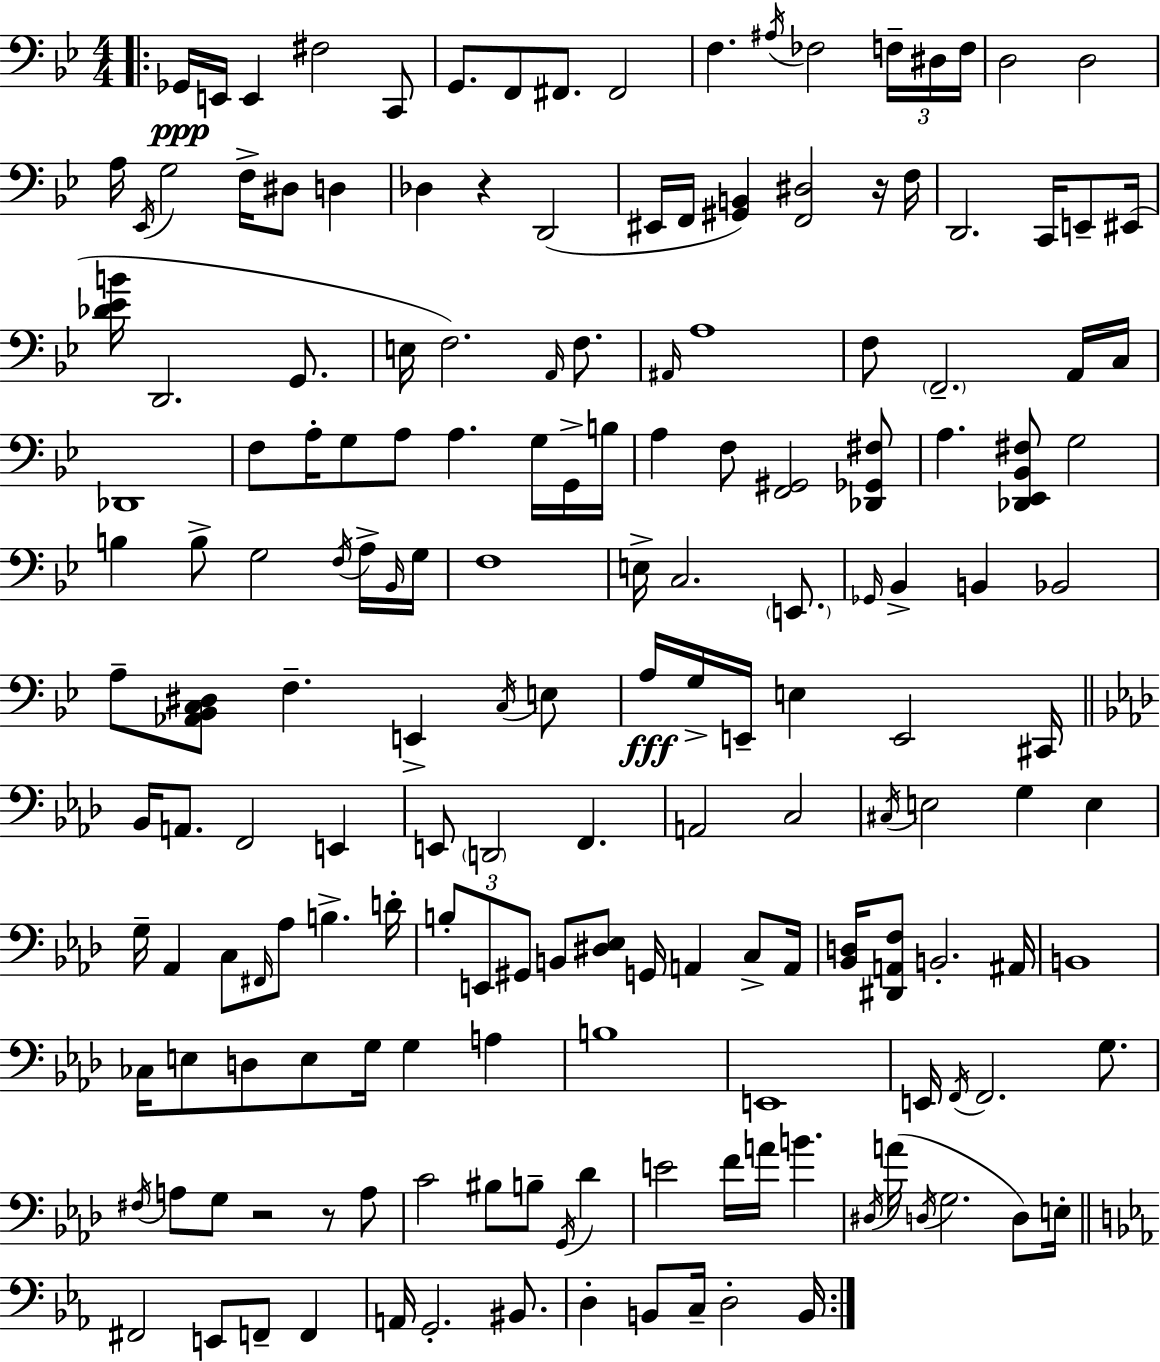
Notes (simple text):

Gb2/s E2/s E2/q F#3/h C2/e G2/e. F2/e F#2/e. F#2/h F3/q. {A#3/s} Fb3/h 3(F3/s D#3/s F3/s) D3/h D3/h A3/s {Eb2/s} G3/h F3/s D#3/e D3/q Db3/q R/q D2/h E#2/s F2/s [G#2,B2]/q [F2,D#3]/h R/s F3/s D2/h. C2/s E2/e E#2/s [Db4,Eb4,B4]/s D2/h. G2/e. E3/s F3/h. {A2/s} F3/e. {A#2/s} A3/w F3/e F2/h. A2/s C3/s Db2/w F3/e A3/s G3/e A3/e A3/q. G3/s G2/s B3/s A3/q F3/e [F2,G#2]/h [Db2,Gb2,F#3]/e A3/q. [Db2,Eb2,Bb2,F#3]/e G3/h B3/q B3/e G3/h {F3/s} A3/s {Bb2/s} G3/s F3/w E3/s C3/h. E2/e. {Gb2/s} Bb2/q B2/q Bb2/h A3/e [Ab2,Bb2,C3,D#3]/e F3/q. E2/q {C3/s} E3/e A3/s G3/s E2/s E3/q E2/h C#2/s Bb2/s A2/e. F2/h E2/q E2/e D2/h F2/q. A2/h C3/h {C#3/s} E3/h G3/q E3/q G3/s Ab2/q C3/e {F#2/s} Ab3/e B3/q. D4/s 3(B3/e E2/e G#2/e) B2/e [D#3,Eb3]/e G2/s A2/q C3/e A2/s [Bb2,D3]/s [D#2,A2,F3]/e B2/h. A#2/s B2/w Cb3/s E3/e D3/e E3/e G3/s G3/q A3/q B3/w E2/w E2/s {F2/s} F2/h. G3/e. {F#3/s} A3/e G3/e R/h R/e A3/e C4/h B#3/e B3/e {G2/s} Db4/q E4/h F4/s A4/s B4/q. {D#3/s} A4/s {D3/s} G3/h. D3/e E3/s F#2/h E2/e F2/e F2/q A2/s G2/h. B#2/e. D3/q B2/e C3/s D3/h B2/s